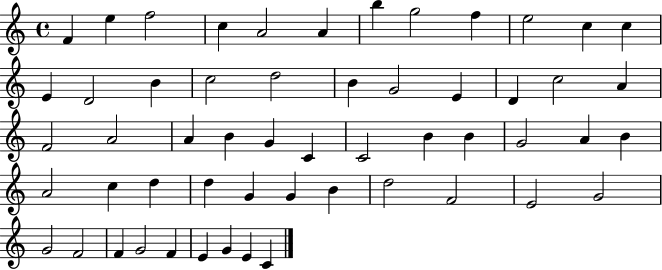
{
  \clef treble
  \time 4/4
  \defaultTimeSignature
  \key c \major
  f'4 e''4 f''2 | c''4 a'2 a'4 | b''4 g''2 f''4 | e''2 c''4 c''4 | \break e'4 d'2 b'4 | c''2 d''2 | b'4 g'2 e'4 | d'4 c''2 a'4 | \break f'2 a'2 | a'4 b'4 g'4 c'4 | c'2 b'4 b'4 | g'2 a'4 b'4 | \break a'2 c''4 d''4 | d''4 g'4 g'4 b'4 | d''2 f'2 | e'2 g'2 | \break g'2 f'2 | f'4 g'2 f'4 | e'4 g'4 e'4 c'4 | \bar "|."
}